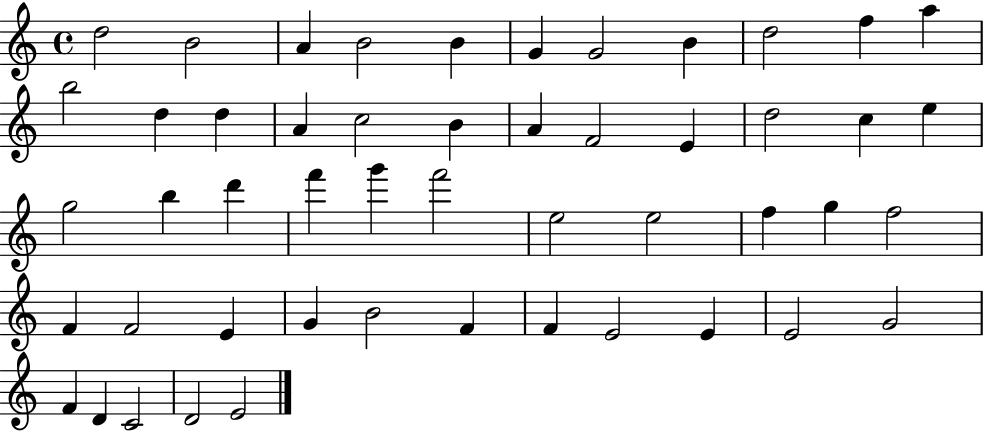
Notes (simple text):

D5/h B4/h A4/q B4/h B4/q G4/q G4/h B4/q D5/h F5/q A5/q B5/h D5/q D5/q A4/q C5/h B4/q A4/q F4/h E4/q D5/h C5/q E5/q G5/h B5/q D6/q F6/q G6/q F6/h E5/h E5/h F5/q G5/q F5/h F4/q F4/h E4/q G4/q B4/h F4/q F4/q E4/h E4/q E4/h G4/h F4/q D4/q C4/h D4/h E4/h